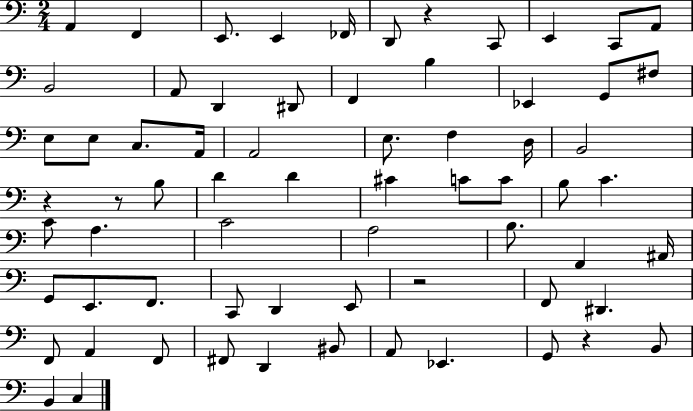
X:1
T:
M:2/4
L:1/8
K:C clef=bass
A,,2 F,,2 | E,,3/2 E,,2 _F,,/2 | D,, z2 C,, | E,,2 C,, A,, |
B,,4 | A,, D,,2 ^D,, | F,,2 B,2 | _E,,2 G,, ^F, |
E, E, C,3/2 A,,/2 | A,,4 | E,3/2 F,2 D,/2 | B,,4 |
z2 z B, | D2 D2 | ^C2 =C =C | B, C3 |
C A,3 | C4 | A,4 | B,3/2 F,,2 ^A,,/2 |
G,, E,,3/2 F,,3/2 | C,, D,,2 E,, | z4 | F,, ^D,,3 |
F,, A,,2 F,, | ^F,, D,,2 ^B,, | A,, _E,,3 | G,, z2 B,, |
B,,2 C,2 |]